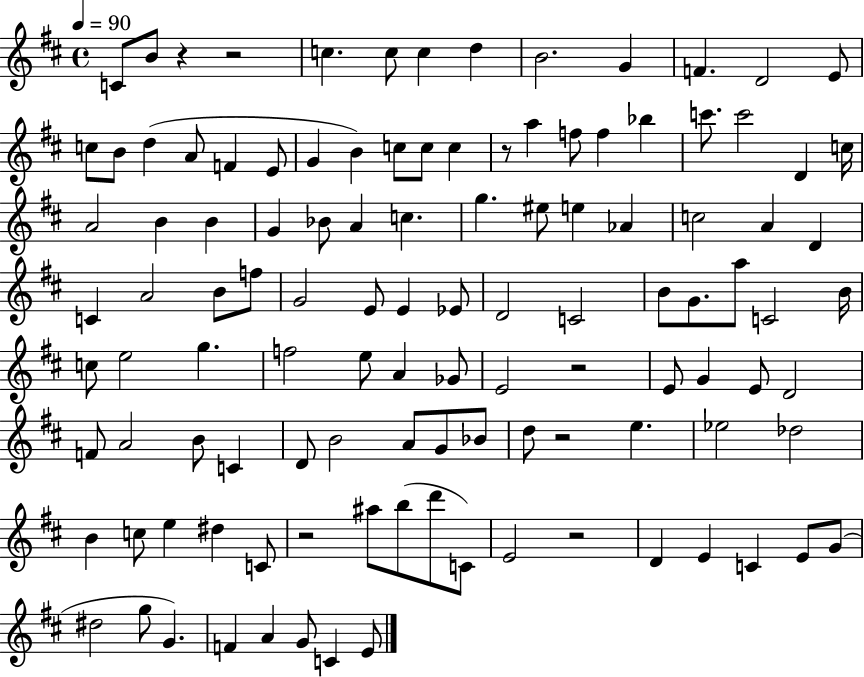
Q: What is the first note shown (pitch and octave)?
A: C4